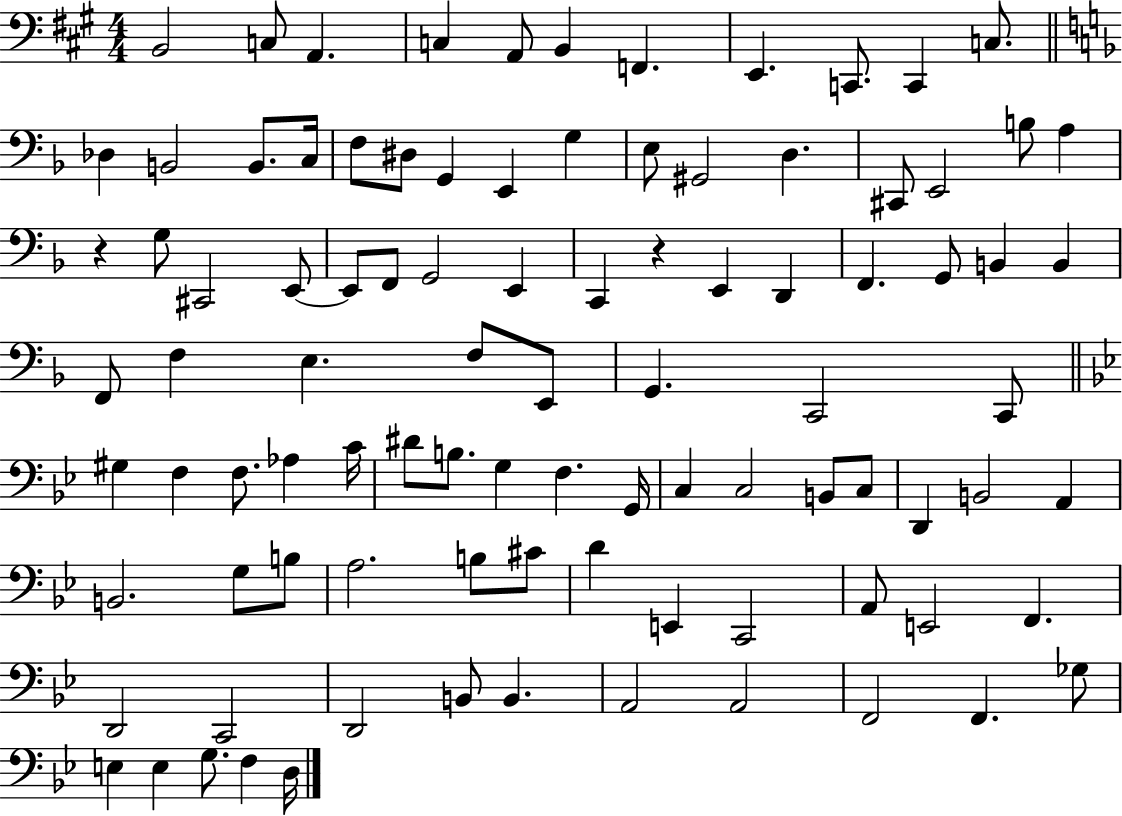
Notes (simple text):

B2/h C3/e A2/q. C3/q A2/e B2/q F2/q. E2/q. C2/e. C2/q C3/e. Db3/q B2/h B2/e. C3/s F3/e D#3/e G2/q E2/q G3/q E3/e G#2/h D3/q. C#2/e E2/h B3/e A3/q R/q G3/e C#2/h E2/e E2/e F2/e G2/h E2/q C2/q R/q E2/q D2/q F2/q. G2/e B2/q B2/q F2/e F3/q E3/q. F3/e E2/e G2/q. C2/h C2/e G#3/q F3/q F3/e. Ab3/q C4/s D#4/e B3/e. G3/q F3/q. G2/s C3/q C3/h B2/e C3/e D2/q B2/h A2/q B2/h. G3/e B3/e A3/h. B3/e C#4/e D4/q E2/q C2/h A2/e E2/h F2/q. D2/h C2/h D2/h B2/e B2/q. A2/h A2/h F2/h F2/q. Gb3/e E3/q E3/q G3/e. F3/q D3/s